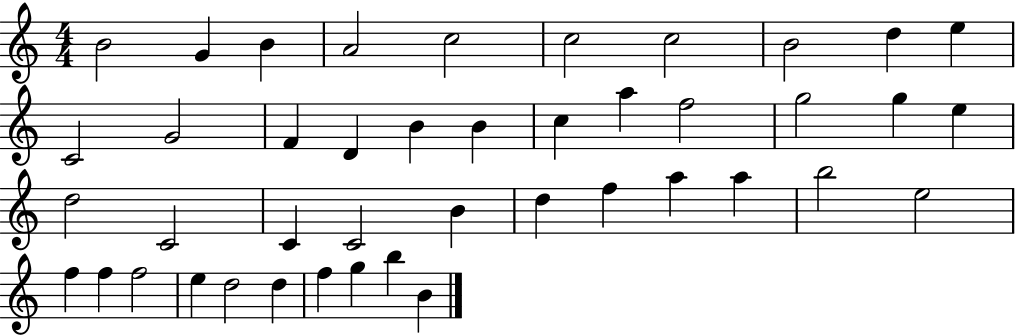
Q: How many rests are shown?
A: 0